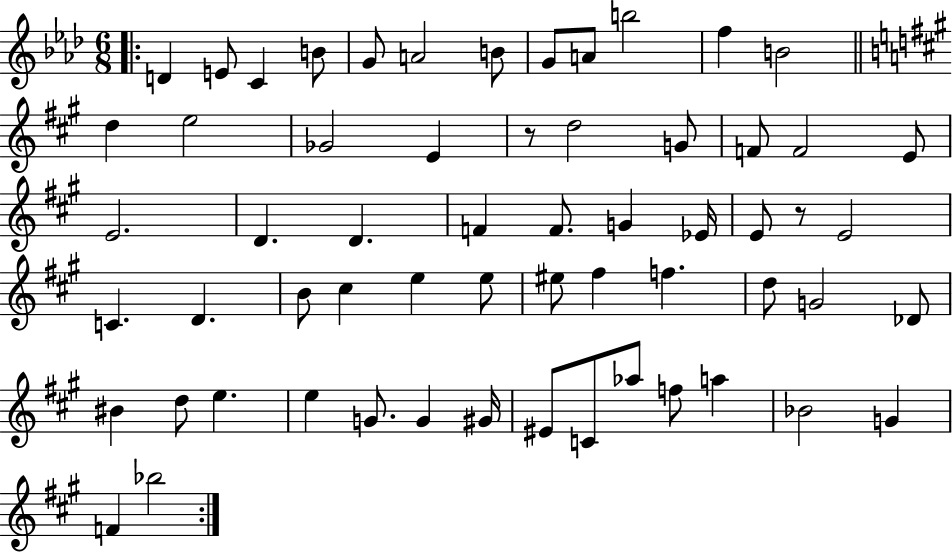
D4/q E4/e C4/q B4/e G4/e A4/h B4/e G4/e A4/e B5/h F5/q B4/h D5/q E5/h Gb4/h E4/q R/e D5/h G4/e F4/e F4/h E4/e E4/h. D4/q. D4/q. F4/q F4/e. G4/q Eb4/s E4/e R/e E4/h C4/q. D4/q. B4/e C#5/q E5/q E5/e E#5/e F#5/q F5/q. D5/e G4/h Db4/e B#4/q D5/e E5/q. E5/q G4/e. G4/q G#4/s E#4/e C4/e Ab5/e F5/e A5/q Bb4/h G4/q F4/q Bb5/h